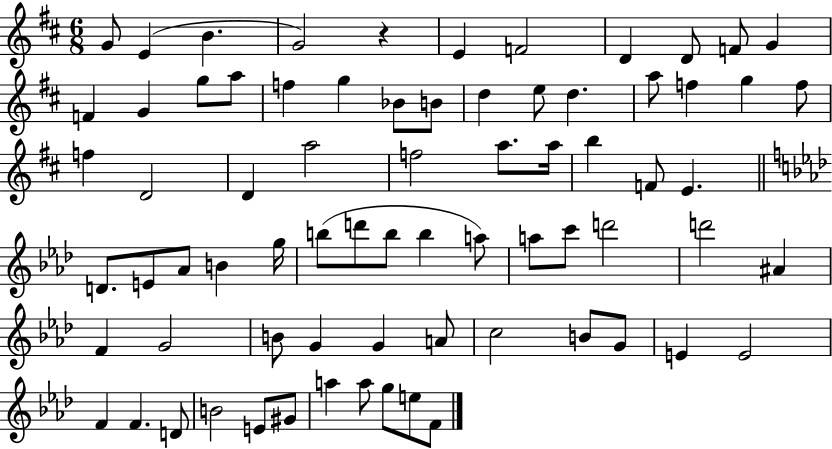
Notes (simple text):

G4/e E4/q B4/q. G4/h R/q E4/q F4/h D4/q D4/e F4/e G4/q F4/q G4/q G5/e A5/e F5/q G5/q Bb4/e B4/e D5/q E5/e D5/q. A5/e F5/q G5/q F5/e F5/q D4/h D4/q A5/h F5/h A5/e. A5/s B5/q F4/e E4/q. D4/e. E4/e Ab4/e B4/q G5/s B5/e D6/e B5/e B5/q A5/e A5/e C6/e D6/h D6/h A#4/q F4/q G4/h B4/e G4/q G4/q A4/e C5/h B4/e G4/e E4/q E4/h F4/q F4/q. D4/e B4/h E4/e G#4/e A5/q A5/e G5/e E5/e F4/e